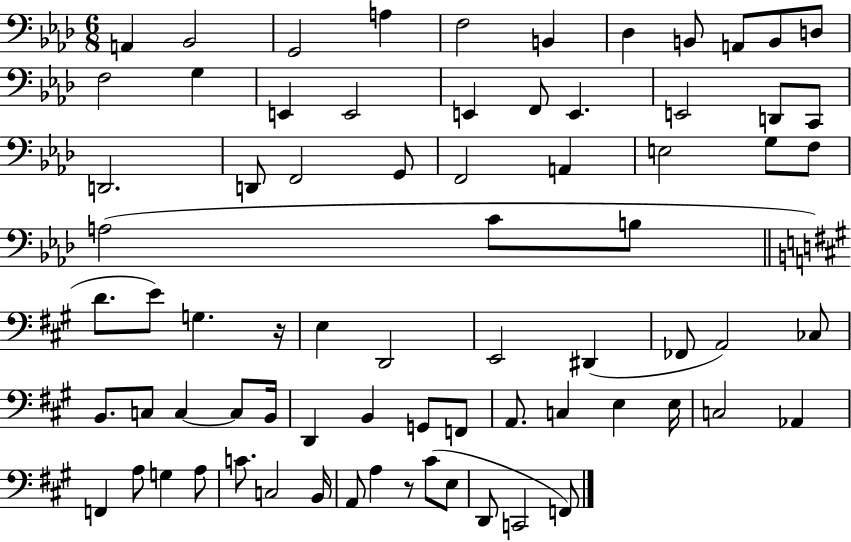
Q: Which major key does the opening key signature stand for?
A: Ab major